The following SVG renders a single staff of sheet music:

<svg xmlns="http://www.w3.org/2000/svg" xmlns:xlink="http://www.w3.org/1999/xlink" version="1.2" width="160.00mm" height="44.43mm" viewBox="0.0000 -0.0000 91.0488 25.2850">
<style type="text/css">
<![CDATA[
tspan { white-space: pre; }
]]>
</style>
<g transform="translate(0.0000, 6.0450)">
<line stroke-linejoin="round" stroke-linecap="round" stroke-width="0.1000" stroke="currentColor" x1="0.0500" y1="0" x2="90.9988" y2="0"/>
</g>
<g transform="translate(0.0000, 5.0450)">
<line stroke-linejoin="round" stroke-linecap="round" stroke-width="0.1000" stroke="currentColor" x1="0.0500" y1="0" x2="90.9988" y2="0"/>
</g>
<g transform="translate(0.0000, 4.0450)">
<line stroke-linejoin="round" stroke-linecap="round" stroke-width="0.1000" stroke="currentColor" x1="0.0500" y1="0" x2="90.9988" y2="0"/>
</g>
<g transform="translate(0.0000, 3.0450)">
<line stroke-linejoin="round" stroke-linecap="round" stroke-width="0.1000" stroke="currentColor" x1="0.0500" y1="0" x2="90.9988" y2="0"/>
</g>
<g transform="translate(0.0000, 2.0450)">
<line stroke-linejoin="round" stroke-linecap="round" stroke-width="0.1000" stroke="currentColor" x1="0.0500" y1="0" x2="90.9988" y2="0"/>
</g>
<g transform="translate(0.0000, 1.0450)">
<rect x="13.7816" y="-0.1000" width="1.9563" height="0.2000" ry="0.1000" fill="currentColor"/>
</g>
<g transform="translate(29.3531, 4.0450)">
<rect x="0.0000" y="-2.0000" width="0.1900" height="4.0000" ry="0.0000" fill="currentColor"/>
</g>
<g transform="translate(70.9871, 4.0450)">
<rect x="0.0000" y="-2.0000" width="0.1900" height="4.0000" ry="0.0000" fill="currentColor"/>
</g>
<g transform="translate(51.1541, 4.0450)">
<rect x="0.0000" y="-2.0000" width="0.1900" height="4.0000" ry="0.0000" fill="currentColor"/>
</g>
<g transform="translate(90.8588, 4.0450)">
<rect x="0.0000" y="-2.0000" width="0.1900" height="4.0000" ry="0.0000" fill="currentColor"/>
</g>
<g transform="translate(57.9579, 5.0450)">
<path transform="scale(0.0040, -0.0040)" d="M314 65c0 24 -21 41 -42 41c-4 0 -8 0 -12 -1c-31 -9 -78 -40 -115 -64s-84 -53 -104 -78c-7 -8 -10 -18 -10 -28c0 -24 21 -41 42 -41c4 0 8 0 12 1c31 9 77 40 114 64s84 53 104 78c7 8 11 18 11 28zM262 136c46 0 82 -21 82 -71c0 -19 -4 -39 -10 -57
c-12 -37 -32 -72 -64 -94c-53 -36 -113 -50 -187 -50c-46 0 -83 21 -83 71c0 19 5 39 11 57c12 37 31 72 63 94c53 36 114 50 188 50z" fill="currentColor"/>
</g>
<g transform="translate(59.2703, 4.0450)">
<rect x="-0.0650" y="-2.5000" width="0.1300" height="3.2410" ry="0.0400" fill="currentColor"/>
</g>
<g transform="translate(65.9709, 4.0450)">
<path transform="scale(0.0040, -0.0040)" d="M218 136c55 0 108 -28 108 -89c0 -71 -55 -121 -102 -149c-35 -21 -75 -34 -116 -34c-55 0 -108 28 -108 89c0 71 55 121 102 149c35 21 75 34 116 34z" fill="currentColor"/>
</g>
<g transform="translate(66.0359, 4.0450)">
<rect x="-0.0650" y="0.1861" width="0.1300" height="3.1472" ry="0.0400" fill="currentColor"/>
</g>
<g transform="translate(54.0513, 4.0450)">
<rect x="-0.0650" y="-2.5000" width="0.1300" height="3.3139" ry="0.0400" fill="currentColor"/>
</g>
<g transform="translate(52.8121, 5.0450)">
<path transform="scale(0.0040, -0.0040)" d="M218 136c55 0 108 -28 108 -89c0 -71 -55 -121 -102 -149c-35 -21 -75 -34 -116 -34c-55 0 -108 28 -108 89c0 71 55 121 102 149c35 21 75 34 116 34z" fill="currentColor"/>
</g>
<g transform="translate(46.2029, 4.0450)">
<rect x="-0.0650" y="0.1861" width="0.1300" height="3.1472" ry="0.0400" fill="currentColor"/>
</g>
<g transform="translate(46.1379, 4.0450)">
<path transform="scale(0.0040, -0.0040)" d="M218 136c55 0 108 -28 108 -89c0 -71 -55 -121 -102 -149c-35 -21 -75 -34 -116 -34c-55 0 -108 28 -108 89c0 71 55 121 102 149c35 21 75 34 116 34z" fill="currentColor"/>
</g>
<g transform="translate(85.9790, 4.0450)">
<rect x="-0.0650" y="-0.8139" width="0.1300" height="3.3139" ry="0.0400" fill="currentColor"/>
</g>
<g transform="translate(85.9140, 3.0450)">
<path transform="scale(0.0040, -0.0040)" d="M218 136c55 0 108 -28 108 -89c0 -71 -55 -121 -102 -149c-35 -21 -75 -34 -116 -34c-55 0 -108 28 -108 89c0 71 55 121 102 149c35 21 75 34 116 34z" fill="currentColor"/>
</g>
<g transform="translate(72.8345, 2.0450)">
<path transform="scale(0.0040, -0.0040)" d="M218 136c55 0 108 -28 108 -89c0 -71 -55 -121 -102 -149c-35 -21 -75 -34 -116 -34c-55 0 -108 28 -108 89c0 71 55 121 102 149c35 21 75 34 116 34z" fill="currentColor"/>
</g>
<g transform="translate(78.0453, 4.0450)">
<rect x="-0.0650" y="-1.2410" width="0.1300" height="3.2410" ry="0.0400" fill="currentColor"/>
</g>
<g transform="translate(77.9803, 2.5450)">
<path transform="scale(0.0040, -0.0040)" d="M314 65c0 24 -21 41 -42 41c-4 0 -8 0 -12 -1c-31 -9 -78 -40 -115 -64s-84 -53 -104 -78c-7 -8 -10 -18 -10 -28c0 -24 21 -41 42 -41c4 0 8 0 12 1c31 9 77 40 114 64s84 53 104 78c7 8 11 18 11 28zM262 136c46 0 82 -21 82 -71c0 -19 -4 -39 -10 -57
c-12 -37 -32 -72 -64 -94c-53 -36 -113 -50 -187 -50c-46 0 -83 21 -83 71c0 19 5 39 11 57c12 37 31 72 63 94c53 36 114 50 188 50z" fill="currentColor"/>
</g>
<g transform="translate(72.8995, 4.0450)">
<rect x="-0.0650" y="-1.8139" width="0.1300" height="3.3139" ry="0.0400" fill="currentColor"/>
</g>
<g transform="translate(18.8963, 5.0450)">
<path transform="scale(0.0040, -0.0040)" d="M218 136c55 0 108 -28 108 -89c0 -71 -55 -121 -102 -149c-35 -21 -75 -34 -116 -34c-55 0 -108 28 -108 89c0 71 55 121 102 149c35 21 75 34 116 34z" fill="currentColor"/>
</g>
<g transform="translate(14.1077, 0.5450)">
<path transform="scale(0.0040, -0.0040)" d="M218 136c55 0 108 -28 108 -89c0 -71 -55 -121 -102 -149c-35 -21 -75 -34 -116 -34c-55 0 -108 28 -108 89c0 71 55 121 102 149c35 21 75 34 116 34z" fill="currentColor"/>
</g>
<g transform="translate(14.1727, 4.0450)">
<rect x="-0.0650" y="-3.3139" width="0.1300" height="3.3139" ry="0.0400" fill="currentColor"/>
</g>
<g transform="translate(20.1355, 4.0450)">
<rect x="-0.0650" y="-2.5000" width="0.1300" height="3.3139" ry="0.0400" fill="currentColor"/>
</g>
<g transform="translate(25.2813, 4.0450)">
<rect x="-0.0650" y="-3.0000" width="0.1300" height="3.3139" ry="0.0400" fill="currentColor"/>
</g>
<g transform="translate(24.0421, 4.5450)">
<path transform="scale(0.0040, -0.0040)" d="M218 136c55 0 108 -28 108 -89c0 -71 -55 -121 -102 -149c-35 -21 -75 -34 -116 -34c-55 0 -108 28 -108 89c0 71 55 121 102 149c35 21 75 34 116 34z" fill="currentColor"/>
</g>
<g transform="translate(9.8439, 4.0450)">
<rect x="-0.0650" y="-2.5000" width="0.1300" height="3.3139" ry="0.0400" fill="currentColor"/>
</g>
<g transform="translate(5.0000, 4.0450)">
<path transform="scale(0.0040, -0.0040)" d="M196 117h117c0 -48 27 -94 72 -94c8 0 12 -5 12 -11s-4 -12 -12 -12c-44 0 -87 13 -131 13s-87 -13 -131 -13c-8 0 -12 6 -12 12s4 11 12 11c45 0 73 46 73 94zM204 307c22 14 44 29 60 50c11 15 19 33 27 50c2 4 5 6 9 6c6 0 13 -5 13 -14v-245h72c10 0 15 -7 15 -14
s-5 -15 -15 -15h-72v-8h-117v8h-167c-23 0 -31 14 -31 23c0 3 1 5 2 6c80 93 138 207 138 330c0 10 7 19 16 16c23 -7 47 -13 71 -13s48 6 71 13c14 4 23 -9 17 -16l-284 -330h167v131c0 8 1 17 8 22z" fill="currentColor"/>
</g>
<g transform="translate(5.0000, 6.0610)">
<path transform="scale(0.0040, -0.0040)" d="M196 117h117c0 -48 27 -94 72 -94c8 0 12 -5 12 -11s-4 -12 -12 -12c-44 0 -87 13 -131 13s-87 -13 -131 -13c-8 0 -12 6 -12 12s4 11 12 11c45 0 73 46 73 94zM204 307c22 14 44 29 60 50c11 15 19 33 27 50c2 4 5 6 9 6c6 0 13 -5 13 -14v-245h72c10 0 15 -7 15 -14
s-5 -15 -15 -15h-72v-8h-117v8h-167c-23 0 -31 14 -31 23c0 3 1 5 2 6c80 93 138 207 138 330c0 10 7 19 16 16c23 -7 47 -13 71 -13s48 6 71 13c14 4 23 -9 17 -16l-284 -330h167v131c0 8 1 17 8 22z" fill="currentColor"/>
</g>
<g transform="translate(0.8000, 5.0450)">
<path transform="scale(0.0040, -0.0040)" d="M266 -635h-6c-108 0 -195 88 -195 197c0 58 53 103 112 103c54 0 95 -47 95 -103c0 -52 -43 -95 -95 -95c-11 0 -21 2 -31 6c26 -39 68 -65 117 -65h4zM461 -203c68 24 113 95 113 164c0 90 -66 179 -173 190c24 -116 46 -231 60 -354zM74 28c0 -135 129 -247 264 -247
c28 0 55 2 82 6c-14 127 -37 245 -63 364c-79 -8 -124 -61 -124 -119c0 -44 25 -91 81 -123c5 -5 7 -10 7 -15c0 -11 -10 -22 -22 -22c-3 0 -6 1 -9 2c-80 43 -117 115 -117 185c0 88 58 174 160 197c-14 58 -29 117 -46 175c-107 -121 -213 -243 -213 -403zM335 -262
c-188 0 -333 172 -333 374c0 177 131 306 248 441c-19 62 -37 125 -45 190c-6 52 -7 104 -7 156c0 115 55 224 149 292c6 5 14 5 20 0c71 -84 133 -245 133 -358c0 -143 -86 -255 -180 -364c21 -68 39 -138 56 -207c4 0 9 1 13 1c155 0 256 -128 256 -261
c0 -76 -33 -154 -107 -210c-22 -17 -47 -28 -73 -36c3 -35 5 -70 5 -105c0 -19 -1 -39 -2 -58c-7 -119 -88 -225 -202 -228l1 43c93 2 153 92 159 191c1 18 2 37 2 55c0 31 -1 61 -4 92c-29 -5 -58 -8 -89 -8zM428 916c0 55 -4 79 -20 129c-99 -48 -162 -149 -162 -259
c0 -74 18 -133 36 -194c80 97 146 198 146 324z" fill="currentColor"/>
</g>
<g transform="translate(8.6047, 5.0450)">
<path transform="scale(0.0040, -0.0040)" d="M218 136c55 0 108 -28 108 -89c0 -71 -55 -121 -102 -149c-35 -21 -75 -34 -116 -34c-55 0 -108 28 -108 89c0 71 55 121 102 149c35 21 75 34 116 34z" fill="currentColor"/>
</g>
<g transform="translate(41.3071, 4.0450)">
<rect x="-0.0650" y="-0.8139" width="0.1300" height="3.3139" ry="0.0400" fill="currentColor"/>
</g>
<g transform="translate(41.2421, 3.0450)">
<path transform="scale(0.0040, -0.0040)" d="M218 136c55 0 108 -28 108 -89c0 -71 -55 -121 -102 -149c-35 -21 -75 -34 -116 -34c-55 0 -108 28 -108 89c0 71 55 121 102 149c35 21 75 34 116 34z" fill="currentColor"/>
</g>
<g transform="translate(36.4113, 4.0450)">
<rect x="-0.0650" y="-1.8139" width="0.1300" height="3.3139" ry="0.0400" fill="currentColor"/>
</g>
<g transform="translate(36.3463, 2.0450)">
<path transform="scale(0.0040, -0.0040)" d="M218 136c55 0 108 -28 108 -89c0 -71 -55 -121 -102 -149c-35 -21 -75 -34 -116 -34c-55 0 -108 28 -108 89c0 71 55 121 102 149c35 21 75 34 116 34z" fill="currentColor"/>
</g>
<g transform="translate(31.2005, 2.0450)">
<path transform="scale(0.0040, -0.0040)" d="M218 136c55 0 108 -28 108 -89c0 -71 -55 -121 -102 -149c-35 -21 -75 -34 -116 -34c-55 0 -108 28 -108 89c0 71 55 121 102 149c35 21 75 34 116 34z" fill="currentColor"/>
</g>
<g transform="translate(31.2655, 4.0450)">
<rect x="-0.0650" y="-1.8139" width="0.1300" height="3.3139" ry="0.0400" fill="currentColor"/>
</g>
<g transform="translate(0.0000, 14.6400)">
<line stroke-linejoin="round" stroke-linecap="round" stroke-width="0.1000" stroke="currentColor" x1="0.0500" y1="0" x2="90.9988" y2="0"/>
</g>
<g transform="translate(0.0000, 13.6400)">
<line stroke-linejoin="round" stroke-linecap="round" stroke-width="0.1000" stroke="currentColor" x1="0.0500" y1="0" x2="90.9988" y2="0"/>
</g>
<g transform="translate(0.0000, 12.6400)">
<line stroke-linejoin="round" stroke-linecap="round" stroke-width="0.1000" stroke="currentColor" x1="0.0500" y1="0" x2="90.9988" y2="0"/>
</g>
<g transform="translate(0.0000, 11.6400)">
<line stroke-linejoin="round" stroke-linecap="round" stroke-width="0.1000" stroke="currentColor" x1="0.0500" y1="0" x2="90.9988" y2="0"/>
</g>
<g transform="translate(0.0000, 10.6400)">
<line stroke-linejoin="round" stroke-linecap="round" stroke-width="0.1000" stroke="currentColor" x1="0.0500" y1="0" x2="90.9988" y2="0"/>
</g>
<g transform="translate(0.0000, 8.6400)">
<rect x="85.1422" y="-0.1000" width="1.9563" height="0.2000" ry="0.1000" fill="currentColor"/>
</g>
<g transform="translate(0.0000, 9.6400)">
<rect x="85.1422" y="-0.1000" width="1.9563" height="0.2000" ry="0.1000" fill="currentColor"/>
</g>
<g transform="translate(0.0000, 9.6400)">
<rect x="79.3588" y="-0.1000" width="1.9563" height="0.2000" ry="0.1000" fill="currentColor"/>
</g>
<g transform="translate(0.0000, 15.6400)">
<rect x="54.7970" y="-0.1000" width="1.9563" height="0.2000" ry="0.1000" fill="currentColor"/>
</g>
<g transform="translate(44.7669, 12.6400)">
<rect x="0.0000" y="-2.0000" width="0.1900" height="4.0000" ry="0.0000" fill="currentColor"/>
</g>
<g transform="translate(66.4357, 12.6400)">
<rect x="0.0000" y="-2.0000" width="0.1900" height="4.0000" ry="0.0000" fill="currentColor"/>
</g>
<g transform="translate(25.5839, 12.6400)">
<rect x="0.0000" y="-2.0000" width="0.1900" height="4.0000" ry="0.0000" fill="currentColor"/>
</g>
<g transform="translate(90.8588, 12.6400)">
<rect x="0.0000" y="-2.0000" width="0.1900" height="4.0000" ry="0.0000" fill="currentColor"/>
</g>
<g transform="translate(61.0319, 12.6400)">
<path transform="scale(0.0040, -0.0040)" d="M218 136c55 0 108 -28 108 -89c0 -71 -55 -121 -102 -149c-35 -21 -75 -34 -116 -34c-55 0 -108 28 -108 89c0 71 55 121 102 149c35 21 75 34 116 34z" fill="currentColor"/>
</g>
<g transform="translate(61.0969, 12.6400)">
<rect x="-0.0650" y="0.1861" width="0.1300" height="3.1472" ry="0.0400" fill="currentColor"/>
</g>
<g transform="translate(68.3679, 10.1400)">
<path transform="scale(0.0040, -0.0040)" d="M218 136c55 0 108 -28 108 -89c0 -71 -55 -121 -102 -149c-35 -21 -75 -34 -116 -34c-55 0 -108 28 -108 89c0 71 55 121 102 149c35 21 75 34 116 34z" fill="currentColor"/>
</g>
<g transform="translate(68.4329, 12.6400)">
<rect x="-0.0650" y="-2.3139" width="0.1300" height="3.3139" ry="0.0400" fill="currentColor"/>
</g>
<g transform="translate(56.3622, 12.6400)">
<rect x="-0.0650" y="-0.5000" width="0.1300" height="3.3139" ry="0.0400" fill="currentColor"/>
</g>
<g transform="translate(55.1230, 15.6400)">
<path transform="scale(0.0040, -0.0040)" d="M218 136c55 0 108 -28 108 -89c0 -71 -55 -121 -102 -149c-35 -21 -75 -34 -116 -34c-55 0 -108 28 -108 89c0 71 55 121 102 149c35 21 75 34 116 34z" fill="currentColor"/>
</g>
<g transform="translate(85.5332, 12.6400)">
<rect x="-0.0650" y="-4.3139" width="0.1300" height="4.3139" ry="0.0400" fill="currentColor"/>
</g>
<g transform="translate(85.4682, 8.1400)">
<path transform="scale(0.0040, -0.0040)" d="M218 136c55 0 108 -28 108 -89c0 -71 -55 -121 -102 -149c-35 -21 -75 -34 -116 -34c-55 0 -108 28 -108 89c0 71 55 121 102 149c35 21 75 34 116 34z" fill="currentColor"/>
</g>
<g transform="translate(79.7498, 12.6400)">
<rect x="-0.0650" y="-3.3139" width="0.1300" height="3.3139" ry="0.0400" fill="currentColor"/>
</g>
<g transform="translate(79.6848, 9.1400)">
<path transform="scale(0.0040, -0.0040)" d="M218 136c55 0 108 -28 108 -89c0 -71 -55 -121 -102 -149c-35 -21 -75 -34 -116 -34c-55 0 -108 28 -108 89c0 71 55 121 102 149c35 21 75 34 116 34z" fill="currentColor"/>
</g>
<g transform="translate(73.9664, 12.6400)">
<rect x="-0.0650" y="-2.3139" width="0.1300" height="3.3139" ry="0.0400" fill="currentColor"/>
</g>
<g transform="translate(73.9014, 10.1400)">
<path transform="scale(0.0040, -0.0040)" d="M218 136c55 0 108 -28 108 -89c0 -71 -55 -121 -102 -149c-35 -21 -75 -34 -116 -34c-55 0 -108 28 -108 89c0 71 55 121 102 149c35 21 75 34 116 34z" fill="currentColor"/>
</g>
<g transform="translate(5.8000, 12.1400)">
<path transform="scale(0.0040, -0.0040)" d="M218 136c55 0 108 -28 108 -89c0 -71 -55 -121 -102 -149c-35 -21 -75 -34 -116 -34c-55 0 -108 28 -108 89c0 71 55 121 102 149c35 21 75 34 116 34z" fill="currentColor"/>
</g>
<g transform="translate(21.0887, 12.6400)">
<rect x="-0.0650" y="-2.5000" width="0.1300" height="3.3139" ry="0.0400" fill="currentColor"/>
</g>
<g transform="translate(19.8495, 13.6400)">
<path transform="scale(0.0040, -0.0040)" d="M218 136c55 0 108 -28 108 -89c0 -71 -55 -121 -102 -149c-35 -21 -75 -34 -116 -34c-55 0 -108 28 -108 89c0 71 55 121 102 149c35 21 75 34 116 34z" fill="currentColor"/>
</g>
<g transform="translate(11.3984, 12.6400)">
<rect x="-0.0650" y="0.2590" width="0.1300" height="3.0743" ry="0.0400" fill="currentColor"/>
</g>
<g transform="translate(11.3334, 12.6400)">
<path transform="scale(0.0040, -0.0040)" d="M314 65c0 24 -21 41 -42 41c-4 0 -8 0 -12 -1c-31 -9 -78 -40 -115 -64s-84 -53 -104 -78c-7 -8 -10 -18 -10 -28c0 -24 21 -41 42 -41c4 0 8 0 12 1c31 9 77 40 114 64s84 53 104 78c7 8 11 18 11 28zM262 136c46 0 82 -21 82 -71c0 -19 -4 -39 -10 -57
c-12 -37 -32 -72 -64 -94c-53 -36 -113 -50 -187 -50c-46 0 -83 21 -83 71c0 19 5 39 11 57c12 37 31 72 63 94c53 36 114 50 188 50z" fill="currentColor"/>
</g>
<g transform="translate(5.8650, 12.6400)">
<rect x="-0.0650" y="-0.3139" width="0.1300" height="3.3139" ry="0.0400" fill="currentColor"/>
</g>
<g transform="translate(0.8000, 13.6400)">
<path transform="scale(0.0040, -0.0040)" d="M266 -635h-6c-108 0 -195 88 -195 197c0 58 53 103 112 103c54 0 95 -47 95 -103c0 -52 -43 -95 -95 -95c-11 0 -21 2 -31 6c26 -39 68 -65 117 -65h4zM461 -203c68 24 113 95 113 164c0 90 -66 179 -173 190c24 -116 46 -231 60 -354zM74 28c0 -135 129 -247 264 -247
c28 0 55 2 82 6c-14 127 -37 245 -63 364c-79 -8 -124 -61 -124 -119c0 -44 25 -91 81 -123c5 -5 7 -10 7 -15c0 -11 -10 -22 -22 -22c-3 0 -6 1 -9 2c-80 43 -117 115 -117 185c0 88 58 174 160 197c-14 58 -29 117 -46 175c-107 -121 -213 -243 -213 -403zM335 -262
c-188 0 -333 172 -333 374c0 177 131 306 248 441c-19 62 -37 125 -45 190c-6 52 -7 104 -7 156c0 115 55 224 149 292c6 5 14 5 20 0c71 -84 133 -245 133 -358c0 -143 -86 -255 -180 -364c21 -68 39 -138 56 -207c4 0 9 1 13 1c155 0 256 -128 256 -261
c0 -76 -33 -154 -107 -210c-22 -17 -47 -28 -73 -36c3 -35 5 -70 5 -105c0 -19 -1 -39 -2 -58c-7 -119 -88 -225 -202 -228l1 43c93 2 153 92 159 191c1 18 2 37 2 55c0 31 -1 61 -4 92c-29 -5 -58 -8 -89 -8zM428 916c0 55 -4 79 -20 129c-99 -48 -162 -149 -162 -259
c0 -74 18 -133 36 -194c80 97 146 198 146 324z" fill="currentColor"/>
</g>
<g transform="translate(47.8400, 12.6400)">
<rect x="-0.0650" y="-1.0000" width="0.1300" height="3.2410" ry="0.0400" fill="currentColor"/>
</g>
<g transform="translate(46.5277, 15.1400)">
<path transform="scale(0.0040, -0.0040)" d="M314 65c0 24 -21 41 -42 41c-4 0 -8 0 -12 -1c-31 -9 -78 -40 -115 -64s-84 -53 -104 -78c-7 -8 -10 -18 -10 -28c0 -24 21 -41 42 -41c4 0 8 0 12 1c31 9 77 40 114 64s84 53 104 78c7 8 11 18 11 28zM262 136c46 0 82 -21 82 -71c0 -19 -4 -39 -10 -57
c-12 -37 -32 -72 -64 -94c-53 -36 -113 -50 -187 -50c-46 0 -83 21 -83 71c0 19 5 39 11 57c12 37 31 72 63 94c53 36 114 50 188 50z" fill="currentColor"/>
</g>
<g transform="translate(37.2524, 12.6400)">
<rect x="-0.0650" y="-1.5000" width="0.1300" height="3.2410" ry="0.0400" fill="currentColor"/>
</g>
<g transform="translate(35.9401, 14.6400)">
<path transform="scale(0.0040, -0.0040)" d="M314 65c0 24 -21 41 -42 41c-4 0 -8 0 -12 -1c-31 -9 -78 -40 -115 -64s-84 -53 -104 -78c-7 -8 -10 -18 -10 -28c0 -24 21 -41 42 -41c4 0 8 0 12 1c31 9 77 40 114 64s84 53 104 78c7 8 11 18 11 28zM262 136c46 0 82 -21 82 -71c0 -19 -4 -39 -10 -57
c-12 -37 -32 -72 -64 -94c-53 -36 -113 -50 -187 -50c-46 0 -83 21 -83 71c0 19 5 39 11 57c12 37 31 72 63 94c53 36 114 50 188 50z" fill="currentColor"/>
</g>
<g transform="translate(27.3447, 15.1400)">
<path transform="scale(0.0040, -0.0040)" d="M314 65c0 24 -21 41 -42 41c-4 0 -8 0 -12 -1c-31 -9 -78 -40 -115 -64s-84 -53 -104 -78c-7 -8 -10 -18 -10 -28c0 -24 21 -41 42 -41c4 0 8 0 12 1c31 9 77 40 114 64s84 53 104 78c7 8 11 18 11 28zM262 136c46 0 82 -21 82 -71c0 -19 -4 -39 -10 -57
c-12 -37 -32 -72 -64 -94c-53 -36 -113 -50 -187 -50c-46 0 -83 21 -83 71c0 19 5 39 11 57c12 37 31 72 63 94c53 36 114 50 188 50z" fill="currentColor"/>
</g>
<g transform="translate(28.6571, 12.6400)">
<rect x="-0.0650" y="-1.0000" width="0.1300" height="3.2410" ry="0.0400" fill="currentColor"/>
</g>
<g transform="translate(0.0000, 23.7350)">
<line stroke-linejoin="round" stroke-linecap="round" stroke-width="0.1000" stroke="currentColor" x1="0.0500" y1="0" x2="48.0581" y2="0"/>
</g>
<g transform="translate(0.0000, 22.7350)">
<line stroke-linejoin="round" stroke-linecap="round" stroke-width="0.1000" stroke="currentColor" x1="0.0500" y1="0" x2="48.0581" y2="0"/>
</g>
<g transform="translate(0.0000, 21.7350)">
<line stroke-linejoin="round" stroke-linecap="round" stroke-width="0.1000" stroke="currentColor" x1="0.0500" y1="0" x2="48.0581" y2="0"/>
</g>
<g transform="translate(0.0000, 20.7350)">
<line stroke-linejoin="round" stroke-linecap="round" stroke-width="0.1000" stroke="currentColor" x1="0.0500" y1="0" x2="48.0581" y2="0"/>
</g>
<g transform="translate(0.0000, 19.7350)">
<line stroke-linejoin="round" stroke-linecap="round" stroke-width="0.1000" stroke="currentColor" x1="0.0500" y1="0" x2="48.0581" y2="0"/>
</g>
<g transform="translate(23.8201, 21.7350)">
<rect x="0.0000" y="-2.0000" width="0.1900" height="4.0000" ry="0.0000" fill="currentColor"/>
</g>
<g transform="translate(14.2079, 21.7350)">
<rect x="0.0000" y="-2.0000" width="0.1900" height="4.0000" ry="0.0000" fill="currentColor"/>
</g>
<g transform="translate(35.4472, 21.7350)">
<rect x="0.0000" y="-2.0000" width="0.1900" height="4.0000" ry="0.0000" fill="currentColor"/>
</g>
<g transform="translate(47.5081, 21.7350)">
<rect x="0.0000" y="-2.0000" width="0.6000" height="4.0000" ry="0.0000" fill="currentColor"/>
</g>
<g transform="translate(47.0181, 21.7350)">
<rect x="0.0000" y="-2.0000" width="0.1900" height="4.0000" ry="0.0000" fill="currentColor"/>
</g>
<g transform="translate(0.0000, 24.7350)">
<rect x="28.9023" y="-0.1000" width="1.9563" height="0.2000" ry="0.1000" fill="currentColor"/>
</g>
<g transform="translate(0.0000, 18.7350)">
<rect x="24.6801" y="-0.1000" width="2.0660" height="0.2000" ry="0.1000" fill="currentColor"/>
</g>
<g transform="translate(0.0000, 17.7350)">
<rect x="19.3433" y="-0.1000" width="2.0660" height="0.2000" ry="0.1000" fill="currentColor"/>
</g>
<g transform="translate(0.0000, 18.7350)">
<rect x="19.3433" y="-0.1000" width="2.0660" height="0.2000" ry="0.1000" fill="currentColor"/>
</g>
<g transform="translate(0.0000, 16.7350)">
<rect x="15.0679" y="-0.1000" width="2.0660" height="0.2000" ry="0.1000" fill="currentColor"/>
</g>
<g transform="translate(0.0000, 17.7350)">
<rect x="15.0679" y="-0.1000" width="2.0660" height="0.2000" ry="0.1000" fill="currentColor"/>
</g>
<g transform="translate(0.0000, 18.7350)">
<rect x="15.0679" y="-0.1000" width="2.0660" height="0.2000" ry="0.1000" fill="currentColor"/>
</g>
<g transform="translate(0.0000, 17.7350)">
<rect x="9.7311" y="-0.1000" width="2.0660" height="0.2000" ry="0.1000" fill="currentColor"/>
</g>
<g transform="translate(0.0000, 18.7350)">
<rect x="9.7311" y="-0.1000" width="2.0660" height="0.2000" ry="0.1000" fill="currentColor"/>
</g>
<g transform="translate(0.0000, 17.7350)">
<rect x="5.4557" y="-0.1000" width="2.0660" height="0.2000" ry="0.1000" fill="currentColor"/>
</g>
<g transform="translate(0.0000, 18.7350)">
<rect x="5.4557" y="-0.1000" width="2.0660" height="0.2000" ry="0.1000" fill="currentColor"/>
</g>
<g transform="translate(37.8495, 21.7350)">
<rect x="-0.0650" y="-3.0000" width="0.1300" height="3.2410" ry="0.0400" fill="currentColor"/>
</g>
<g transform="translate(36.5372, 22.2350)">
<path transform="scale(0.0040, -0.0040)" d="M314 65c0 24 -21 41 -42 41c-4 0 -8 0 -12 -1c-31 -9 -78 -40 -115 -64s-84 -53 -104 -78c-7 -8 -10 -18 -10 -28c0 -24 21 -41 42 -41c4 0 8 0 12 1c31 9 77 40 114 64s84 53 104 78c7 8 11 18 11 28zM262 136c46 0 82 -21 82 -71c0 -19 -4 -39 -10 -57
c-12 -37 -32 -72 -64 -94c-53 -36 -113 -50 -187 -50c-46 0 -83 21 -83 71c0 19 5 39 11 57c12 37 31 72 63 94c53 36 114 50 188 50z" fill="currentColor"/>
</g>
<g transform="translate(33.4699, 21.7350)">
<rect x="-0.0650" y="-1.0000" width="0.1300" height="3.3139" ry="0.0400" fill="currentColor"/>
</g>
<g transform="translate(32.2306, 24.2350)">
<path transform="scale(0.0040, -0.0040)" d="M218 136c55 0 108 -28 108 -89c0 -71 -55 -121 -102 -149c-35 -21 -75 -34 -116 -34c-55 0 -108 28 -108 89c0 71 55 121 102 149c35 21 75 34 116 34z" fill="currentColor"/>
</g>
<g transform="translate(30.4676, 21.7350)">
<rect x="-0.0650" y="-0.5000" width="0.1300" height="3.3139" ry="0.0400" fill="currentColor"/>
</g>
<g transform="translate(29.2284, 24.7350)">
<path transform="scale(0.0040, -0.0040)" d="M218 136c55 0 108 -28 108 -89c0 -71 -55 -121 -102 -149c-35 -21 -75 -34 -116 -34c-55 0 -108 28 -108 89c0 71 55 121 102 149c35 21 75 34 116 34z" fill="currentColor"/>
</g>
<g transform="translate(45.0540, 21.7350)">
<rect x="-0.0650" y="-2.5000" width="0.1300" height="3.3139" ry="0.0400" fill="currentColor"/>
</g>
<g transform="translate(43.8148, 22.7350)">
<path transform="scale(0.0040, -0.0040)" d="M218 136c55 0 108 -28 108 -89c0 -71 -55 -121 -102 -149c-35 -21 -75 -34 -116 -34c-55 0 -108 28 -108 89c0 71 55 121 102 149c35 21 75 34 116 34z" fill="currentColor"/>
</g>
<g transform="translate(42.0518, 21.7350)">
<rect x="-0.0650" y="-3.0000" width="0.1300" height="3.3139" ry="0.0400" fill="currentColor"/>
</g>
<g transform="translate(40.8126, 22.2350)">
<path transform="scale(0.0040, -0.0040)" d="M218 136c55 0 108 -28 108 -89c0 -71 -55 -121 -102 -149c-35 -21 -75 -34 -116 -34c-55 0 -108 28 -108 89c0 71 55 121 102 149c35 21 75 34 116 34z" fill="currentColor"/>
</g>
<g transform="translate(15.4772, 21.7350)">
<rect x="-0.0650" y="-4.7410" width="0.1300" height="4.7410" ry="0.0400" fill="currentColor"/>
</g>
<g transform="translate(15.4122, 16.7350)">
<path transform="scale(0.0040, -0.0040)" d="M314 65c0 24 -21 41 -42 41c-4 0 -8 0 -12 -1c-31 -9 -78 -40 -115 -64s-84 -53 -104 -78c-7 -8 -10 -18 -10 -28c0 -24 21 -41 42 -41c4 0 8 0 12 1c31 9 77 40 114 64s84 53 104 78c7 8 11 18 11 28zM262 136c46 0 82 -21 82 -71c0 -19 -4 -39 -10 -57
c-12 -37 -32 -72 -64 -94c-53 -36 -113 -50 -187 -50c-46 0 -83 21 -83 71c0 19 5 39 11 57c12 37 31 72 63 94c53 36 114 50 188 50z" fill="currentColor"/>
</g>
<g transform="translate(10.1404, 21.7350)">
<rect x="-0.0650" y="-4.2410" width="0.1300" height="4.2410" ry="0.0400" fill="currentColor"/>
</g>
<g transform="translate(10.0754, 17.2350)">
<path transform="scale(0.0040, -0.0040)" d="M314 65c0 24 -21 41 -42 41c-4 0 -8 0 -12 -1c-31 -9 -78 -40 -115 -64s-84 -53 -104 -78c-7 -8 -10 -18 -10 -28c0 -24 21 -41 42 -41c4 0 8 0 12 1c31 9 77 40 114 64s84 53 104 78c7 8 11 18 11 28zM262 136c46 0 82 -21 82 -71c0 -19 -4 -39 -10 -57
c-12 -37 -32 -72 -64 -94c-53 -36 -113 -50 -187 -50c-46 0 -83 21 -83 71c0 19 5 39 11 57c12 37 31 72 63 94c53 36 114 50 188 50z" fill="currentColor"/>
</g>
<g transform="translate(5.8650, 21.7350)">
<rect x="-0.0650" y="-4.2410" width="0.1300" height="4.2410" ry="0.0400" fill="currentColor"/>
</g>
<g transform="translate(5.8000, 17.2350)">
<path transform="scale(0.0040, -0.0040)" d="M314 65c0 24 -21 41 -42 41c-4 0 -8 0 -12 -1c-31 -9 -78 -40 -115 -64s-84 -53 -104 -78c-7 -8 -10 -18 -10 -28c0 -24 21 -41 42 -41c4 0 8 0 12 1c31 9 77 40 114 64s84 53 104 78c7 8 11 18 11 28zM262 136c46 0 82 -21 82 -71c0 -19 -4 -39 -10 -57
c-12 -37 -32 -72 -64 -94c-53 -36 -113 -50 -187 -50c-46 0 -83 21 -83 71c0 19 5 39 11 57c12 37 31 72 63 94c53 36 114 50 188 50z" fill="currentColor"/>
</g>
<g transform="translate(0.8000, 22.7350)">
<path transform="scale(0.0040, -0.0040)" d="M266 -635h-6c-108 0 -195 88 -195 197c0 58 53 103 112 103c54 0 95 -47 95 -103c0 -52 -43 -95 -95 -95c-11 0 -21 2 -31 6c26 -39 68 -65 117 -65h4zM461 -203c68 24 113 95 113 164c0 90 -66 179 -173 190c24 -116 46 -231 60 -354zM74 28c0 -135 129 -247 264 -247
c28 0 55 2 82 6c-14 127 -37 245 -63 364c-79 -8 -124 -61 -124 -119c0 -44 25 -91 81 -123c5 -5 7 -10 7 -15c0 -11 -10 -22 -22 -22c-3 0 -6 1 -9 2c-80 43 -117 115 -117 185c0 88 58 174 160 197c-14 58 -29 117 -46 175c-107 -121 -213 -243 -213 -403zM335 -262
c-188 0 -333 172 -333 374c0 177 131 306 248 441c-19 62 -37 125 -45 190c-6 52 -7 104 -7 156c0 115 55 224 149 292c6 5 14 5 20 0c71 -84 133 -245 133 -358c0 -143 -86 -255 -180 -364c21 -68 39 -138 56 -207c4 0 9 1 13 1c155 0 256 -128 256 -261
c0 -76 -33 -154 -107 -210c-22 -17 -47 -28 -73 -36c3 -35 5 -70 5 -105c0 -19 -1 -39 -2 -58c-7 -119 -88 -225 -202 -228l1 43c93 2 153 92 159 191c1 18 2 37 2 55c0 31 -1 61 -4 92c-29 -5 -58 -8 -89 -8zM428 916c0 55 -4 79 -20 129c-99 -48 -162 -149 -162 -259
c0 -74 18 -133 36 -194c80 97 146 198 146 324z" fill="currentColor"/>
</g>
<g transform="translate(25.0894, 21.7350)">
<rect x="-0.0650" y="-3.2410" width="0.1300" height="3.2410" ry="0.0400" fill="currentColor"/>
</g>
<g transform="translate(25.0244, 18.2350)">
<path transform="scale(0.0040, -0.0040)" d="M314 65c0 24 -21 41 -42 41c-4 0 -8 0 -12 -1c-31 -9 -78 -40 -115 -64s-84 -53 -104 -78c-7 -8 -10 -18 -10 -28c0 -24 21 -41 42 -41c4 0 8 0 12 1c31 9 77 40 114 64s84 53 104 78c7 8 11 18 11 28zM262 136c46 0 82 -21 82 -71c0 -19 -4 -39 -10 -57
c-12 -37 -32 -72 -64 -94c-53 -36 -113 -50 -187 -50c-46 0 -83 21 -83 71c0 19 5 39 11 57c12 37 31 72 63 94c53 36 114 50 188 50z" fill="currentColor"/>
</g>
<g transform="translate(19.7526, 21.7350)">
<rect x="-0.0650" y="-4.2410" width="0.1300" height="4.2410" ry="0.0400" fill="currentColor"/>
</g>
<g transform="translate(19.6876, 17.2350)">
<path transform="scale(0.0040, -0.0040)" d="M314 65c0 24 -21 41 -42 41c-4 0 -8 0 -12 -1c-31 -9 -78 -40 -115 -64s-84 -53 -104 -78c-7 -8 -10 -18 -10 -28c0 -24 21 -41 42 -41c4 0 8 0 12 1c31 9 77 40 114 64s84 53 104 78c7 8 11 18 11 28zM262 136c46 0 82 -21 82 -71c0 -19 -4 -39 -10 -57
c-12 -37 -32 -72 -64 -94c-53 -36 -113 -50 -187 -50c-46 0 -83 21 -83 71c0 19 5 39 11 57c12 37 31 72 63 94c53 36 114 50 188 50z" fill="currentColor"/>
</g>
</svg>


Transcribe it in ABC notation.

X:1
T:
M:4/4
L:1/8
K:C
G2 b2 G2 A2 | f2 f2 d2 B2 | G2 G4 B2 | f2 e4 d2 |
c2 B4 G2 | D4 E4 | D4 C2 B2 | g2 g2 b2 d'2 |
d'4 d'4 | e'4 d'4 | b4 C2 D2 | A4 A2 G2 |]